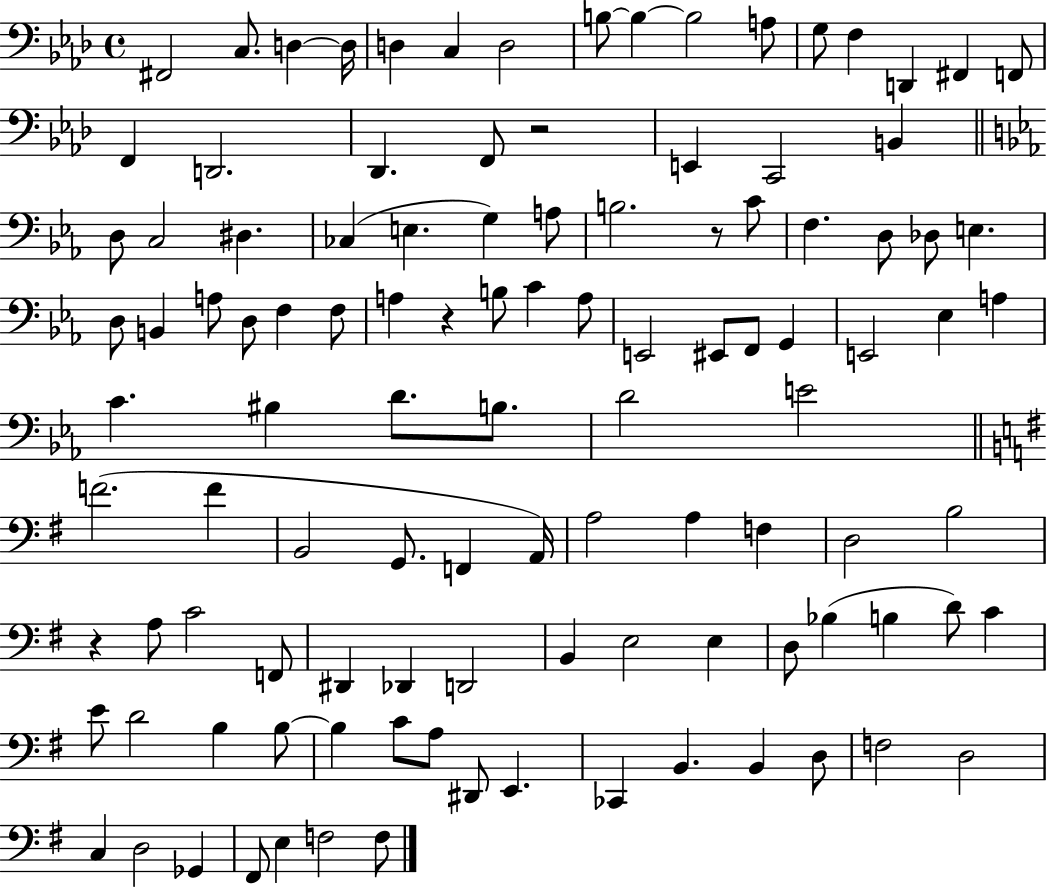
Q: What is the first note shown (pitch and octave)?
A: F#2